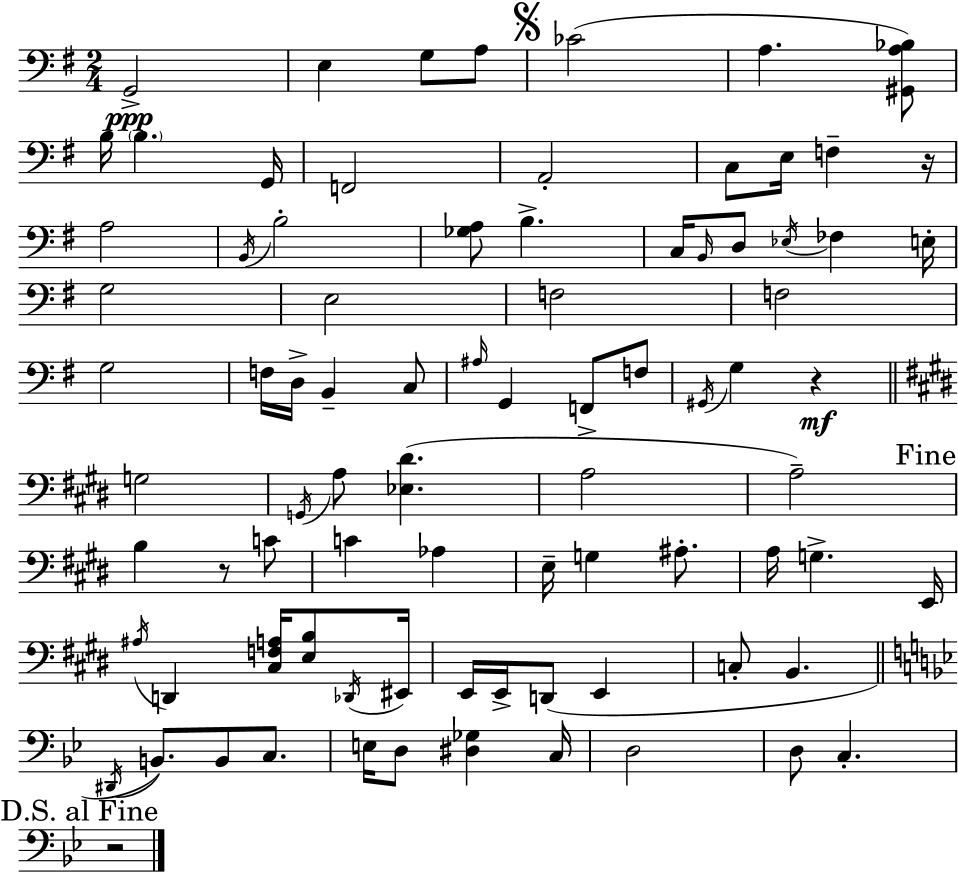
{
  \clef bass
  \numericTimeSignature
  \time 2/4
  \key g \major
  g,2->\ppp | e4 g8 a8 | \mark \markup { \musicglyph "scripts.segno" } ces'2( | a4. <gis, a bes>8) | \break b16 \parenthesize b4. g,16 | f,2 | a,2-. | c8 e16 f4-- r16 | \break a2 | \acciaccatura { b,16 } b2-. | <ges a>8 b4.-> | c16 \grace { b,16 } d8 \acciaccatura { ees16 } fes4 e16-. | \break g2 | e2 | f2 | f2 | \break g2 | f16 d16-> b,4-- c8 | \grace { ais16 } g,4 f,8-> f8 | \acciaccatura { gis,16 } g4 r4\mf | \break \bar "||" \break \key e \major g2 | \acciaccatura { g,16 } a8 <ees dis'>4.( | a2 | a2--) | \break \once \override Score.RehearsalMark.break-visibility = #begin-of-line-invisible \once \override Score.RehearsalMark.self-alignment-X = #RIGHT \mark "Fine" b4 r8 c'8 | c'4 aes4 | e16-- g4 ais8.-. | a16 g4.-> e,16 | \break \acciaccatura { ais16 } d,4 <cis f a>16 <e b>8 \acciaccatura { des,16 } eis,16 | e,16 e,16-> d,8( e,4 | c8-. b,4. | \bar "||" \break \key bes \major \acciaccatura { dis,16 }) b,8. b,8 c8. | e16 d8 <dis ges>4 c16 | d2 | d8 c4.-. | \break r2 | \once \override Score.RehearsalMark.break-visibility = #begin-of-line-invisible \once \override Score.RehearsalMark.self-alignment-X = #RIGHT \mark "D.S. al Fine" \bar "|."
}